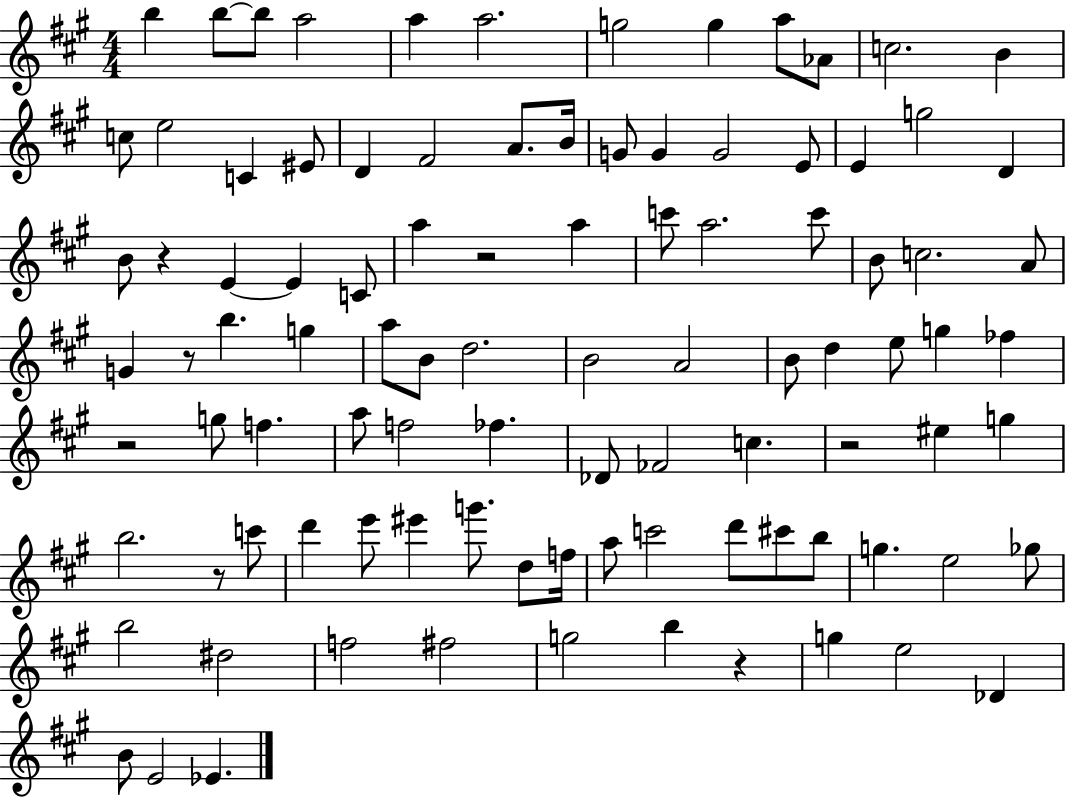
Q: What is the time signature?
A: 4/4